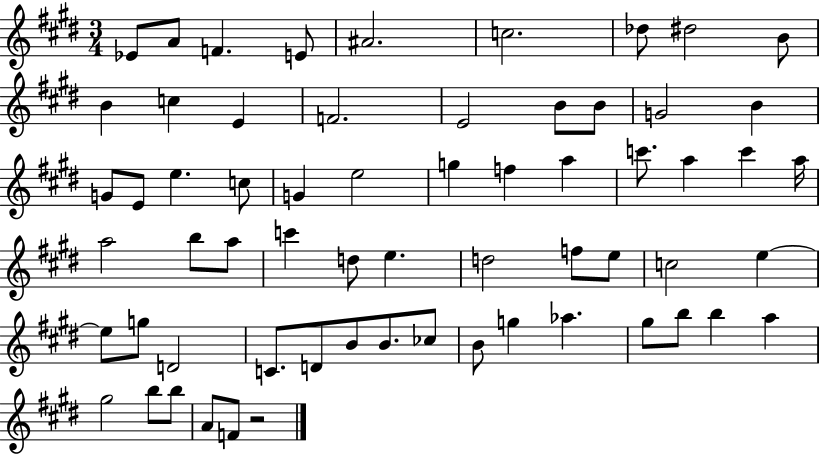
Eb4/e A4/e F4/q. E4/e A#4/h. C5/h. Db5/e D#5/h B4/e B4/q C5/q E4/q F4/h. E4/h B4/e B4/e G4/h B4/q G4/e E4/e E5/q. C5/e G4/q E5/h G5/q F5/q A5/q C6/e. A5/q C6/q A5/s A5/h B5/e A5/e C6/q D5/e E5/q. D5/h F5/e E5/e C5/h E5/q E5/e G5/e D4/h C4/e. D4/e B4/e B4/e. Cb5/e B4/e G5/q Ab5/q. G#5/e B5/e B5/q A5/q G#5/h B5/e B5/e A4/e F4/e R/h